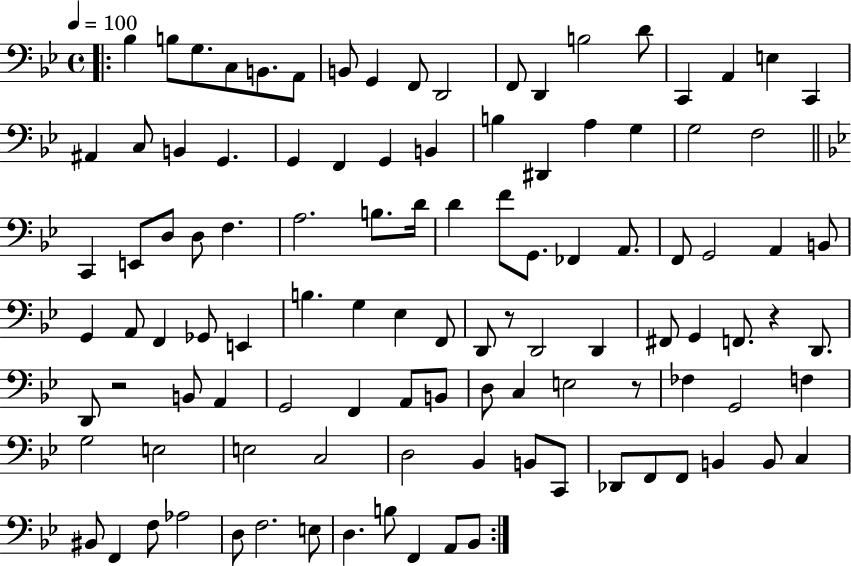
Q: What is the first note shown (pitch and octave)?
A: Bb3